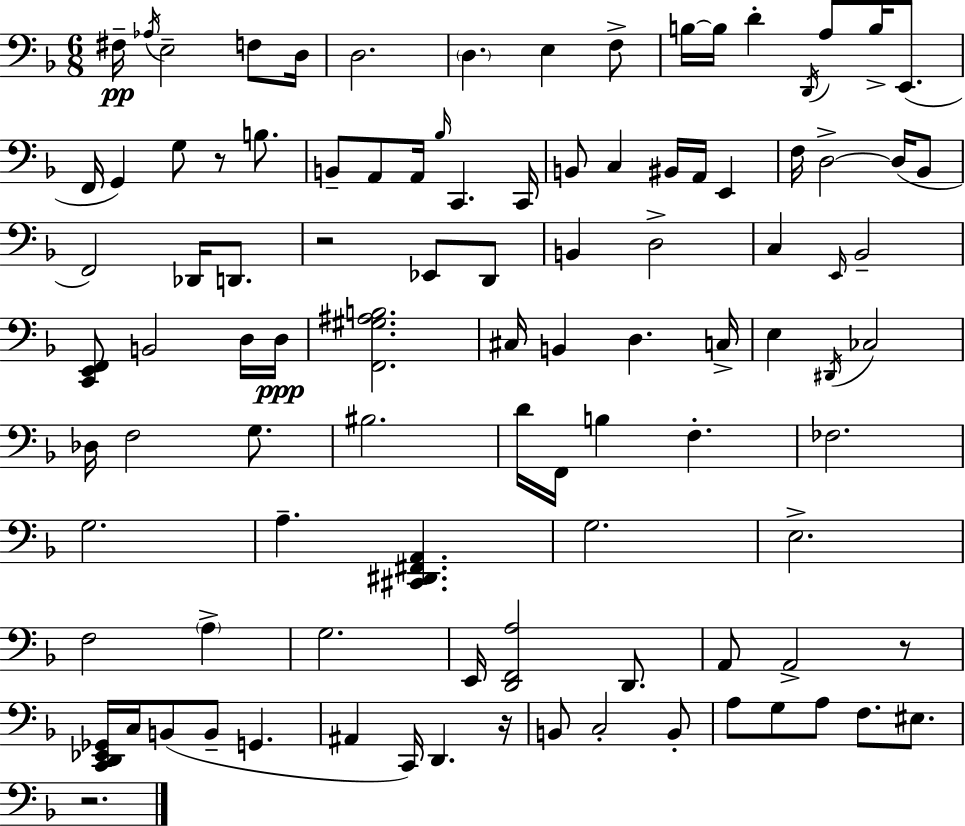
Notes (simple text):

F#3/s {Ab3/s} E3/h F3/e D3/s D3/h. D3/q. E3/q F3/e B3/s B3/s D4/q {D2/s} A3/e B3/s E2/e. F2/s G2/q G3/e R/e B3/e. B2/e A2/e A2/s {Bb3/s} C2/q. C2/s B2/e C3/q B#2/s A2/s E2/q F3/s D3/h D3/s Bb2/e F2/h Db2/s D2/e. R/h Eb2/e D2/e B2/q D3/h C3/q {E2/s} Bb2/h [C2,E2,F2]/e B2/h D3/s D3/s [F2,G#3,A#3,B3]/h. C#3/s B2/q D3/q. C3/s E3/q {D#2/s} Cb3/h Db3/s F3/h G3/e. B#3/h. D4/s F2/s B3/q F3/q. Fb3/h. G3/h. A3/q. [C#2,D#2,F#2,A2]/q. G3/h. E3/h. F3/h A3/q G3/h. E2/s [D2,F2,A3]/h D2/e. A2/e A2/h R/e [C2,D2,Eb2,Gb2]/s C3/s B2/e B2/e G2/q. A#2/q C2/s D2/q. R/s B2/e C3/h B2/e A3/e G3/e A3/e F3/e. E#3/e. R/h.